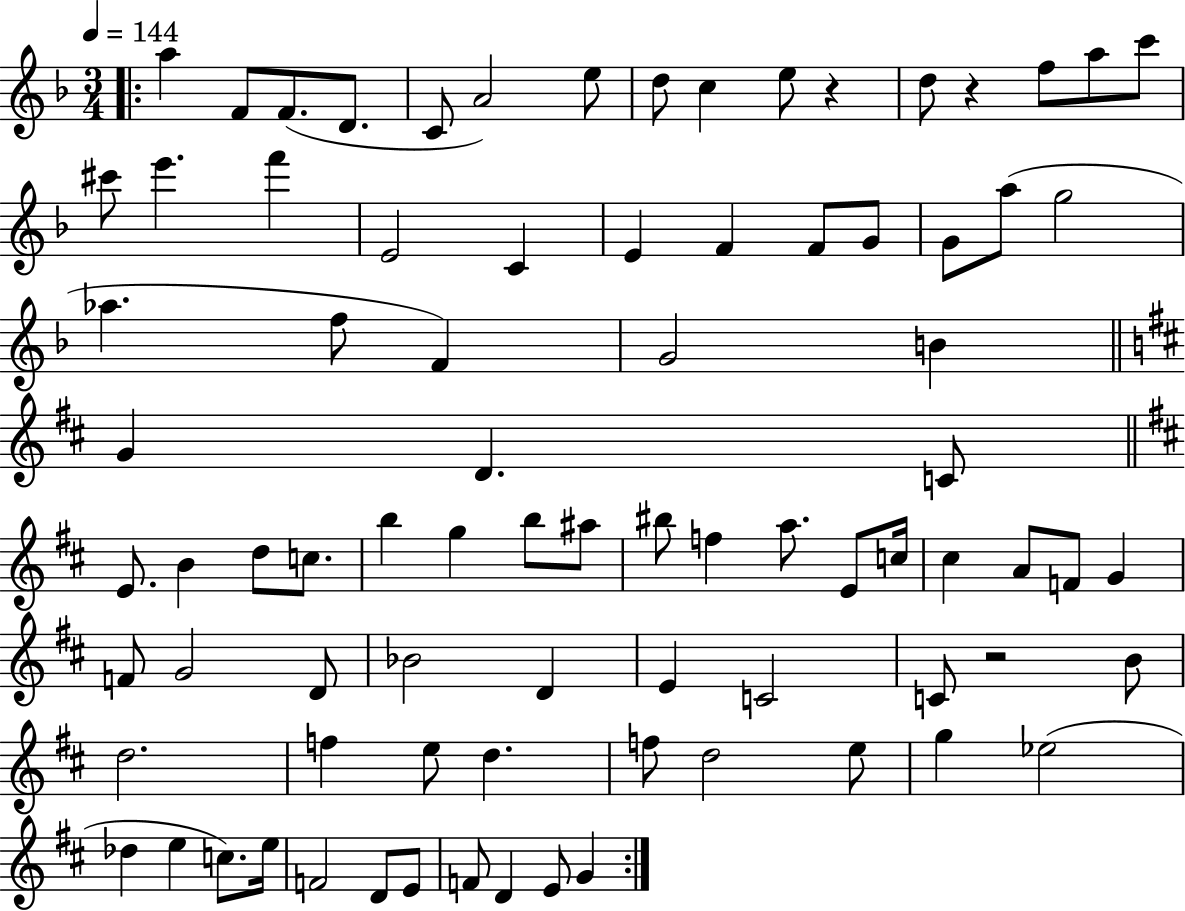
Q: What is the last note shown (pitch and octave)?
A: G4